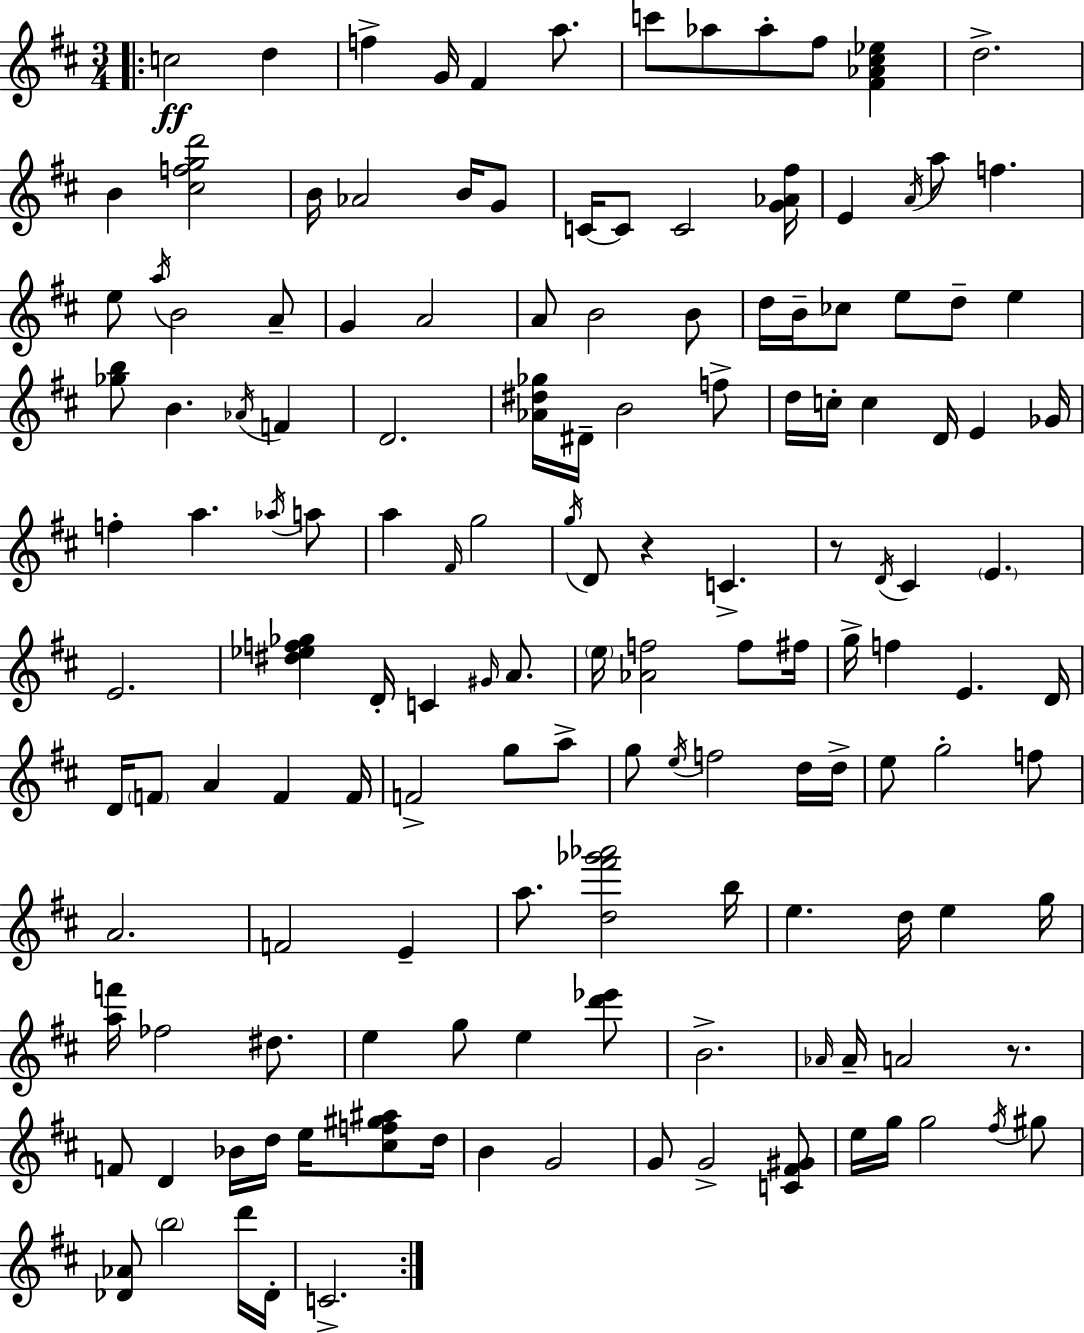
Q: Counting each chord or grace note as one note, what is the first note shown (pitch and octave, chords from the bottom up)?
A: C5